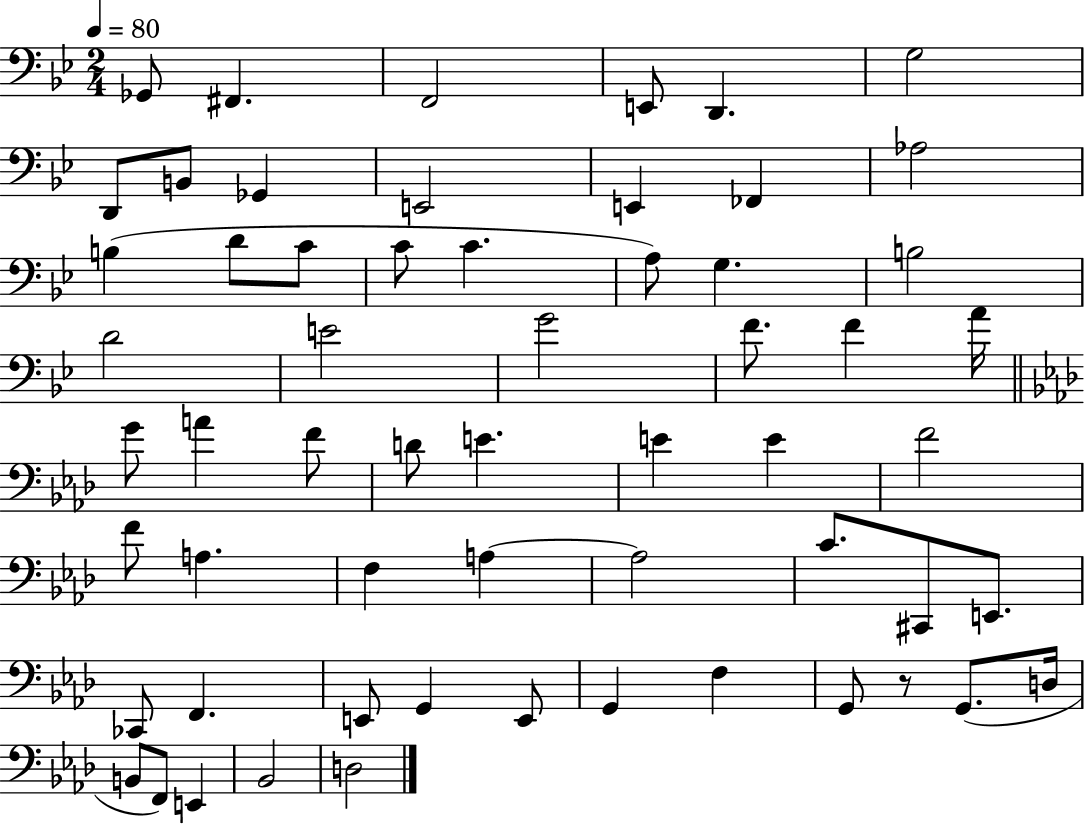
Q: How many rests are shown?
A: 1